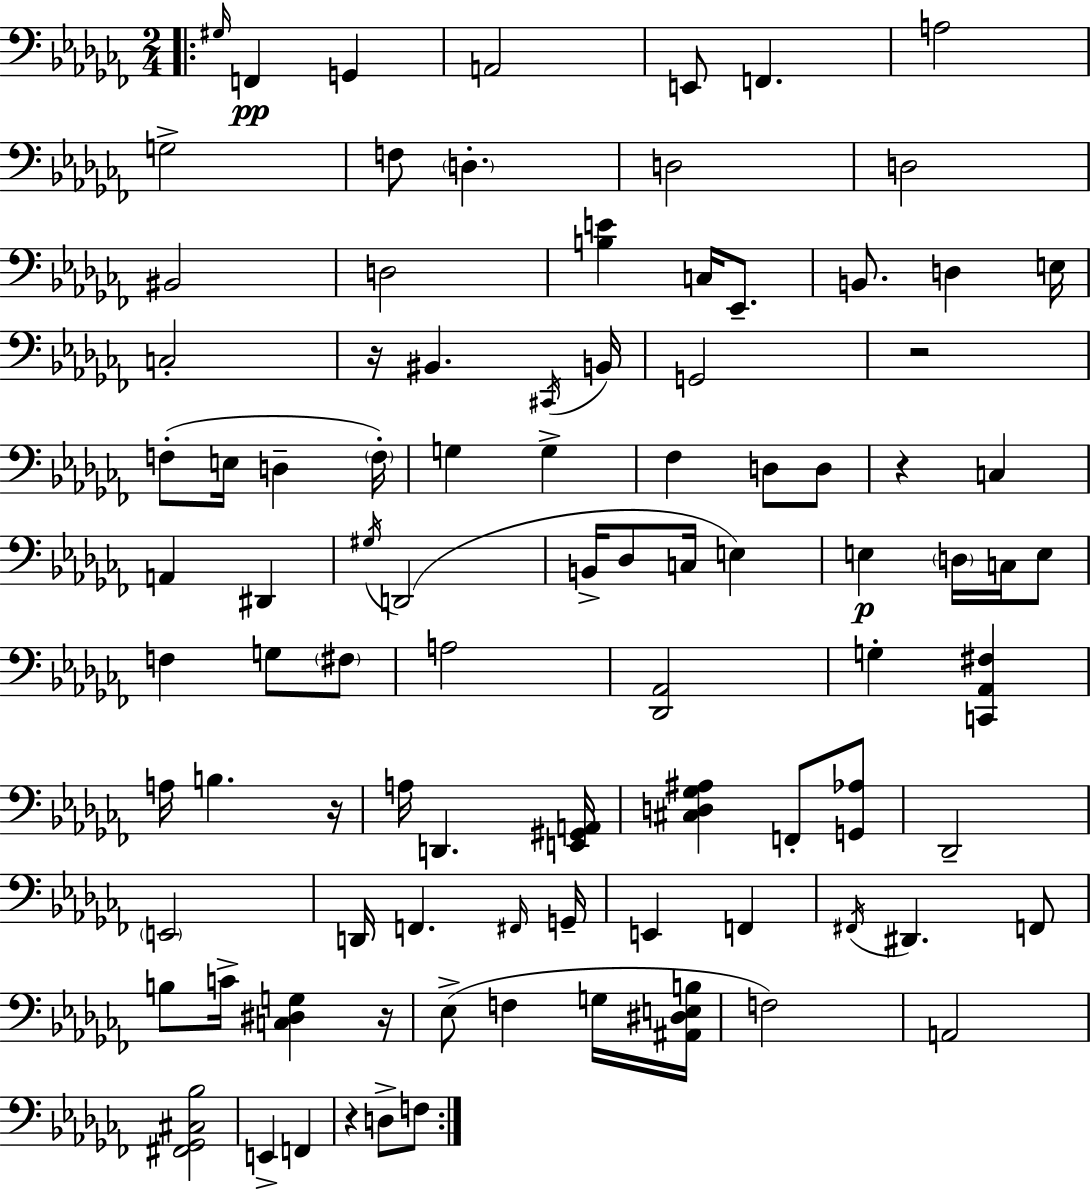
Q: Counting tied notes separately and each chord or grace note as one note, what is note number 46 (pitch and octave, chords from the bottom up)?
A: C3